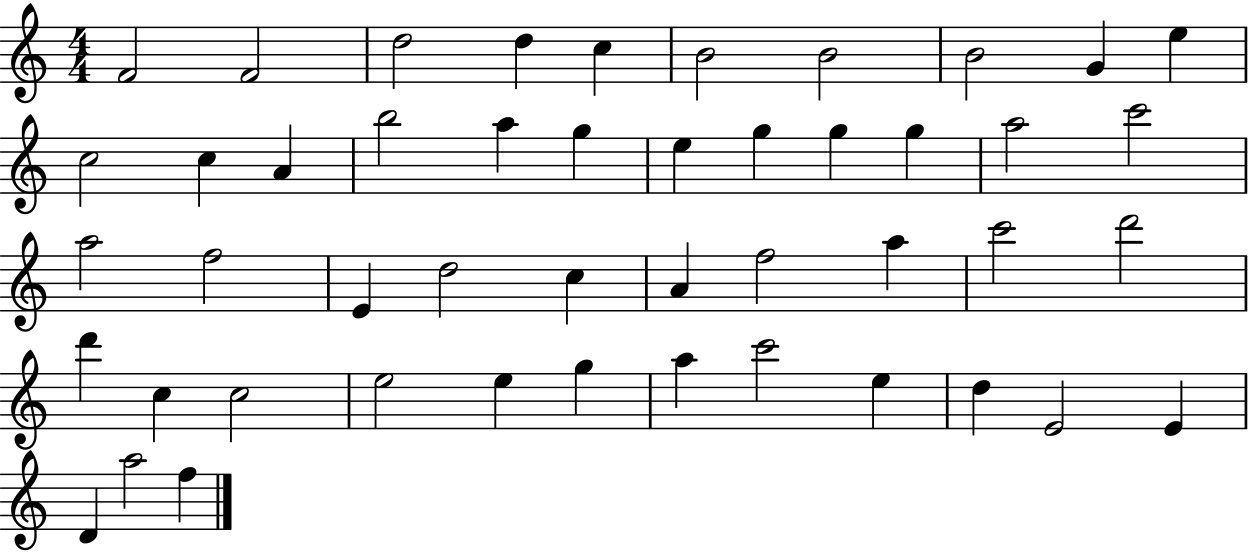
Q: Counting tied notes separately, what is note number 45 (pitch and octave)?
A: D4